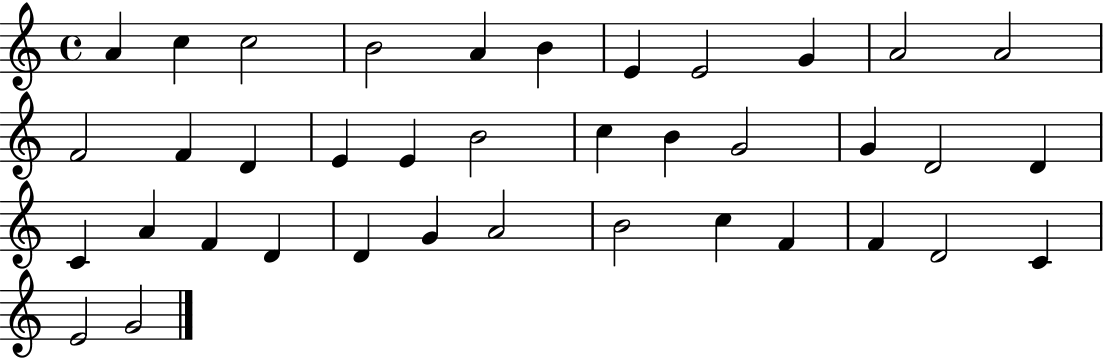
X:1
T:
M:C
L:1/8
K:C
A2 c2 c4 | B4 A2 B2 | E2 E4 G2 | A4 A4 |
F4 F2 D2 | E2 E2 B4 | c2 B2 G4 | G2 D4 D2 |
C2 A2 F2 D2 | D2 G2 A4 | B4 c2 F2 | F2 D4 C2 |
E4 G4 |]